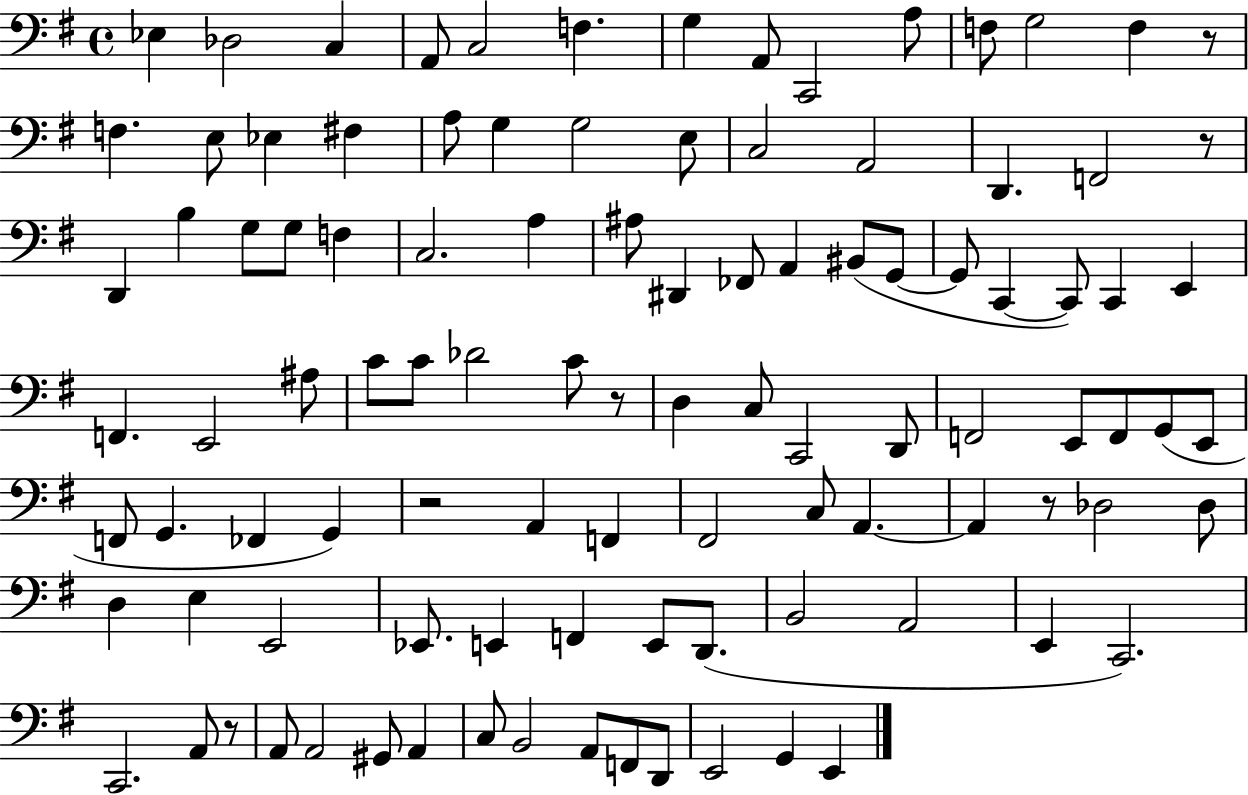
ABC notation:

X:1
T:
M:C
L:1/8
K:G clef=bass
_E,2 _D,4 C,2 | A,, C,4 =F,3 | G,2 A,, C,,4 A, | =F, G,4 =F,2 z |
=F,3 E, _E,2 ^F,2 | A, G,2 G,4 E, | C,4 A,,4 | D,,3 =F,,4 z |
D,,2 B,2 G, G, =F,2 | C,6 A,2 | ^A, ^D,,2 _F,, =A,,2 (^B,, G,,- | G,, C,,2- C,,) C,,2 E,,2 |
=F,,3 E,,4 ^A, | C C _D4 C z | D,2 C, C,,4 D,, | =F,,4 E,, =F,, (G,, E,, |
=F,, G,,3 _F,,2 G,,2) | z4 A,,2 =F,,2 | F,,4 C, A,,3- | A,,2 z _D,4 _D, |
D,2 E,2 E,,4 | _E,,3/2 =E,,2 =F,,2 =E,, (D,,3/2 | B,,4 A,,4 | E,,2 C,,6) |
C,,6 A,, z | A,, A,,4 ^G,, A,,2 | C, B,,4 A,, =F,, D,, | E,,4 G,,2 E,,2 |]